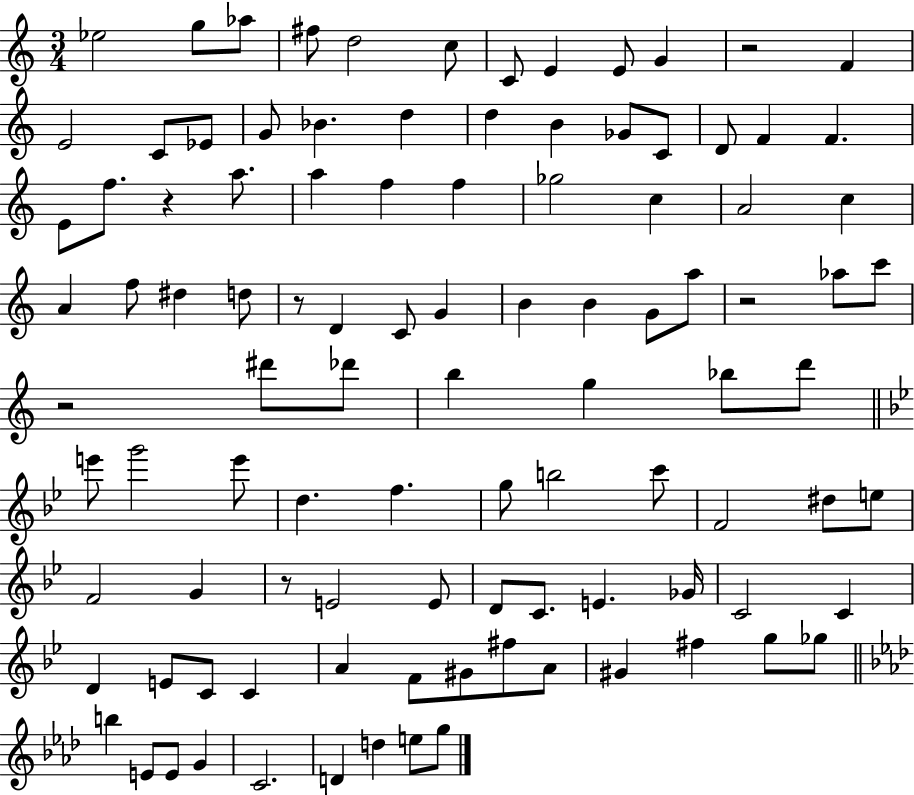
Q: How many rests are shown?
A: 6